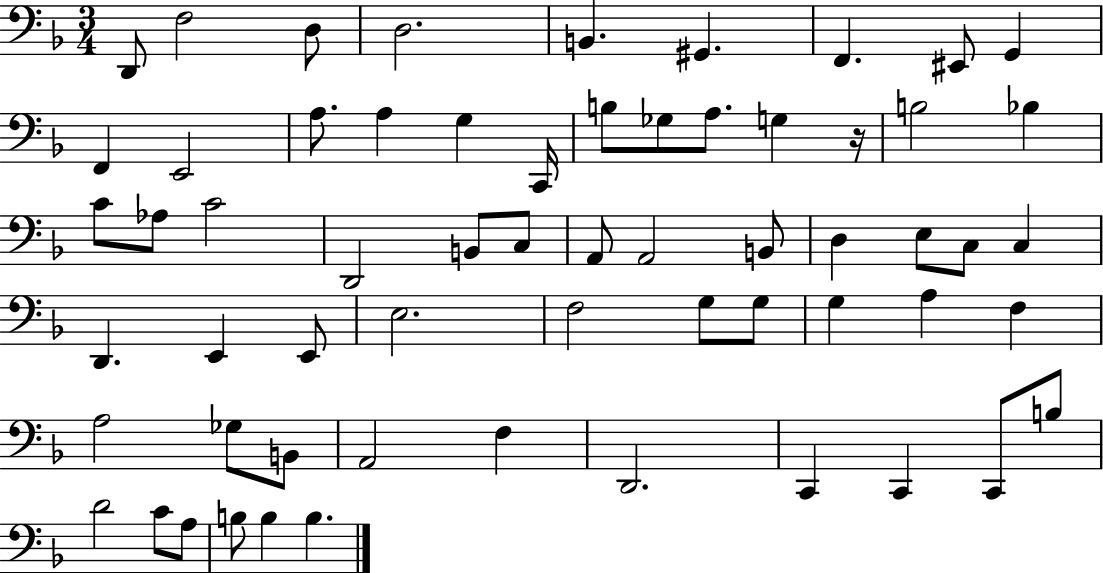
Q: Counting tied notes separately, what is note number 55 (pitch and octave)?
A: D4